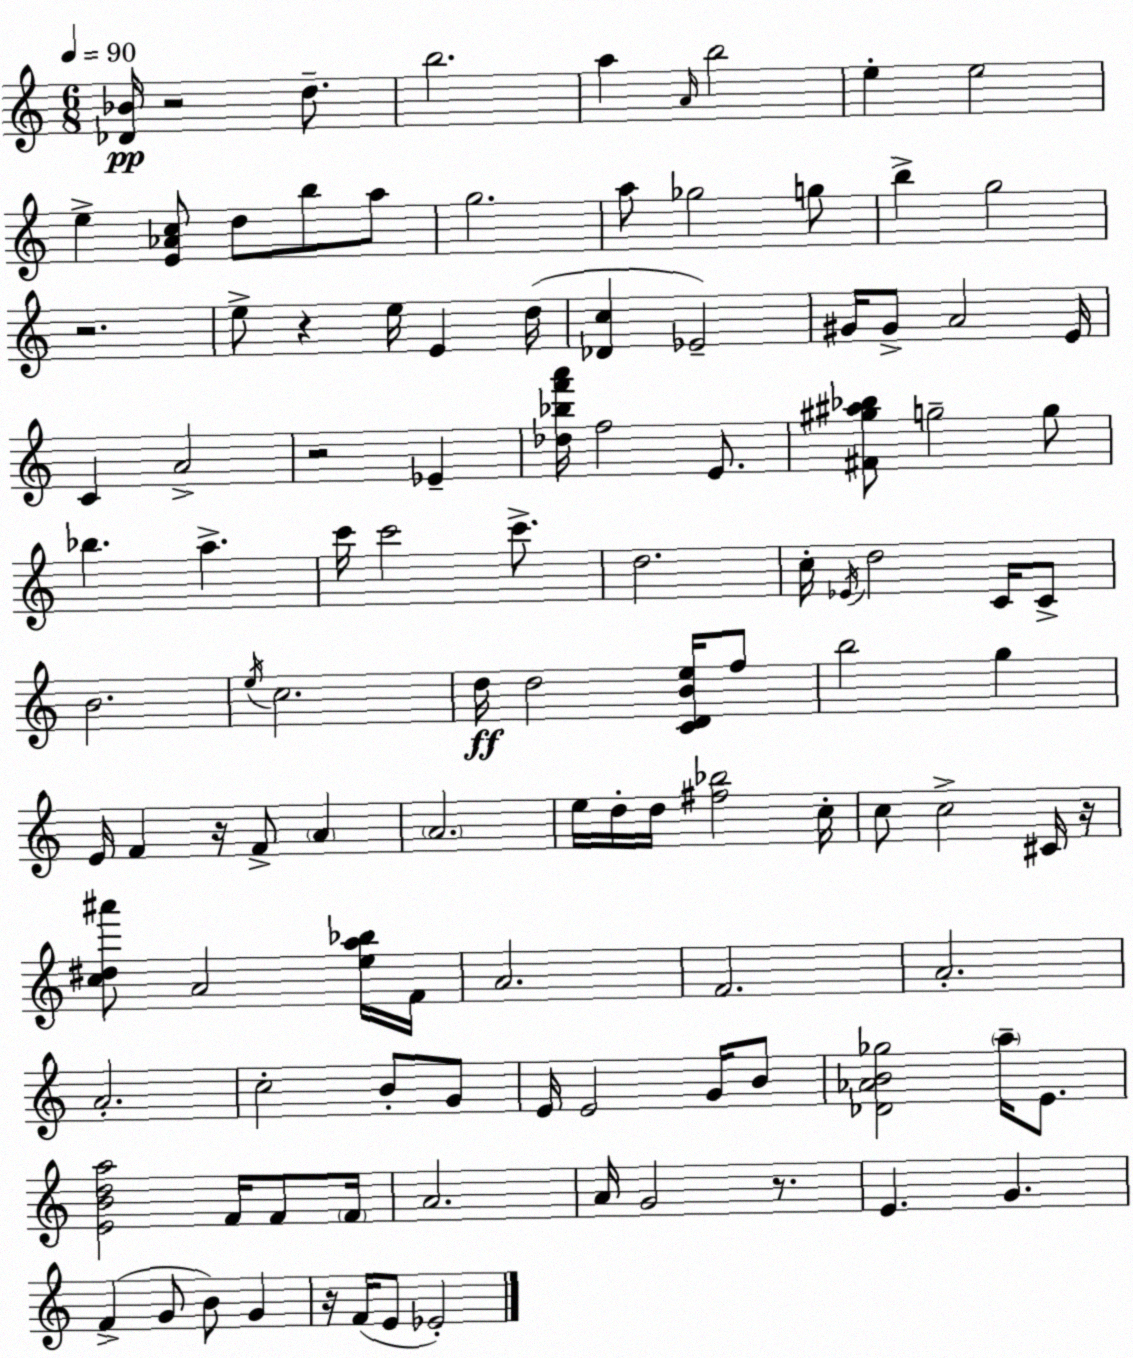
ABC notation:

X:1
T:
M:6/8
L:1/8
Q:1/4=90
K:Am
!pp![_D_B]/2 z4 !tenuto!=d3/2 | b6 | a2 {A/2} b4 | .e2 e4 |
!accent!e2 [E_Ac] d b =a | g6 | a _g4 =g | !accent!b2 g4 |
z6 | !accent!e z2 e/2 E2 (d/2 | [_Dc]2 !tenuto!_E4) | ^G/2 !accent!^G A4 E/2 |
C2 !accent!A4 | z4 !tenuto!_E2 | [_d_bf'a']/2 f4 E3/2 | [^F^g^a_b] !tenuto!=g4 =g |
_b3 !accent!a3 | c'/2 c'4 !accent!c'3/2 | d6 | .c/2 {/_E/2} d4 C/2 !accent!C |
B6 | {/e/2} c6 | !ff!d/2 d4 [CDBe]/2 f | b4 g2 |
E/2 F2 z/2 !accent!F A2 | A6 | e/2 .d/2 d/2 [^f_b]4 .c/2 | c !accent!c4 ^C/2 z/2 |
[c^d^a'] =A4 [e=a_b]/2 F/2 | A6 | F6 | .A6 |
.A6 | .c4 .B G | E/2 E4 G/2 B | [_D_AB_g]4 !tenuto!=a/2 E3/2 |
[EBda]4 F/2 F F/2 | A6 | A/2 G4 z3/2 | E3 G3 |
(!accent!F2 G B) G2 | z/2 (F/2 E ._E4) |]